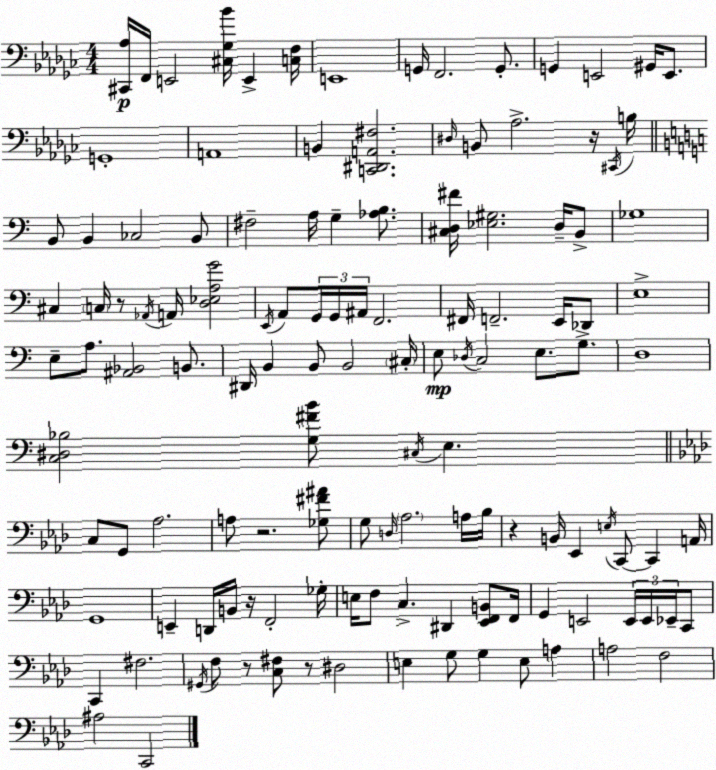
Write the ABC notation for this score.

X:1
T:
M:4/4
L:1/8
K:Ebm clef=bass
!p![^C,,A,]/2 F,,/2 =E,,4 [^C,G,B]/2 !accent!=E,,2 [=C,F,]/2 | =E,,8 | =G,,/2 F,,6 .=G,,3/2 | =G,,2 =E,,4 ^G,,/2 =E,,3/2 |
.=G,,8 | =A,,8 | =B,,2 [=C,,^D,,=A,,^F,]6 | {^D,/2} =B,, !accent!A,6 z/2 {/^C,,/2} =B,/2 ||
K:Am clef=bass
B,, B,,2 _C,4 B,, | !tenuto!^F,4 A,/2 !tenuto!G,2 [_A,B,]3/2 | [^C,D,^F]/2 [_E,^G,]6 !tenuto!D,/2 !accent!B,, | _G,8 |
^C,2 =C,/2 z {/_A,,/2} =A,,/2 [D,_E,=A,G]4 | {/E,,/2} A,, (3G,,/2 G,,/2 ^A,,/2 F,,6 | ^F,,/2 !tenuto!=F,,6 E,,/2 _D,, | !accent!E,8 |
!tenuto!E, A,3/2 [^A,,_B,,]4 =B,,3/2 | ^D,,/2 B,,2 B,, B,,4 .^C,/2 | !mp!E, {/_D,/2} C,4 E,3/2 !accent!G,3/2 | D,8 |
[C,^D,_B,]4 [G,^F=B] {/^C,/2} E,3 ||
K:Ab clef=bass
C, G,, A,6 | =A, z6 [_G,^F^A] | G, {=D,/2} A,6 =A,/2 B,/2 | z2 =B,,/2 E,,2 {/=E,/2} C,,- C,,2 =A,,/2 |
G,,8 | !tenuto!=E,,2 =D,,/2 =B,,/2 z/2 .F,,4 ._G,/2 | =E,/2 F, !accent!C,3 ^D,,2 [_E,,F,,=B,,] F,,/2 | G,,2 =E,,4 (3=E,,/2 =E,,/2 !tenuto!_E,,/2 C,, |
C,,2 ^F,6 | {/^G,,/2} F, z [C,^F,] z ^D,4 | =E,2 G, G,2 =E, =A,2 | =A,4 F,4 |
^A,4 C,,4 |]